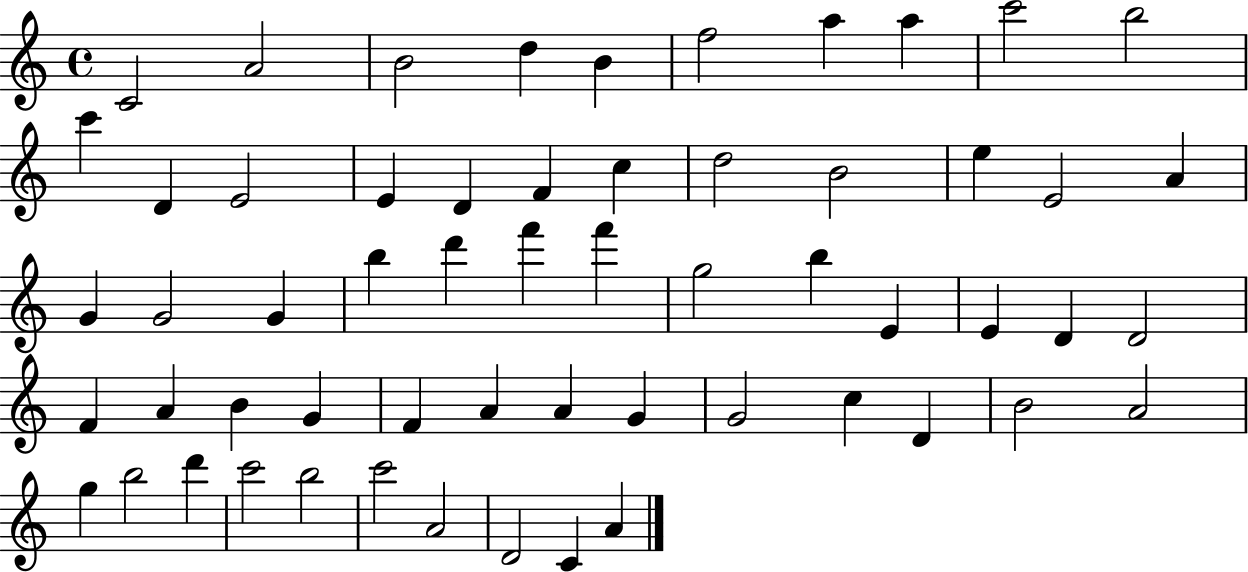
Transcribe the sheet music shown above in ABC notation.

X:1
T:
M:C
L:1/8
K:C
C4 A4 | B4 d2 B2 | f4 a2 a2 | c'4 b4 |
c'2 D2 E4 | E2 D2 F2 c2 | d4 B4 | e2 E4 A2 |
G2 G4 G2 | b2 d'2 f'2 f'2 | g4 b2 E2 | E2 D2 D4 |
F2 A2 B2 G2 | F2 A2 A2 G2 | G4 c2 D2 | B4 A4 |
g2 b4 d'2 | c'4 b4 | c'4 A4 | D4 C2 A2 |]